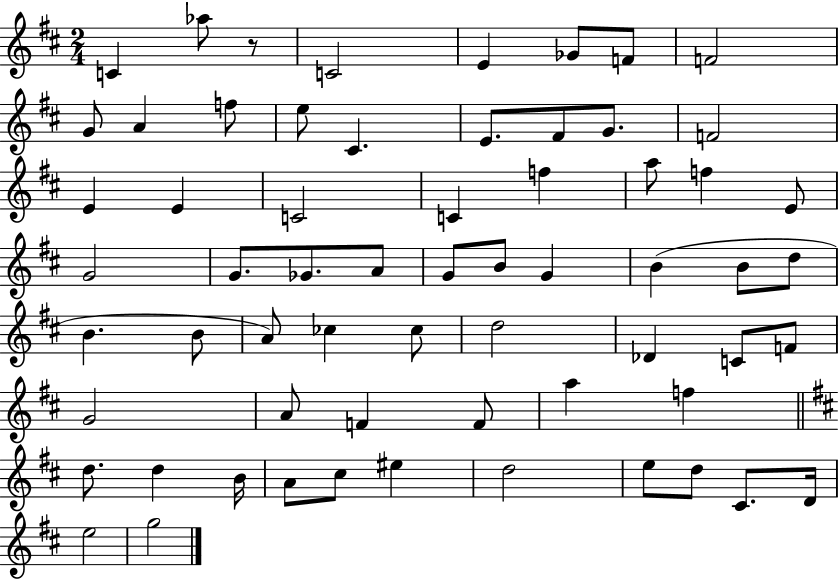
X:1
T:
M:2/4
L:1/8
K:D
=C2 _a z | =C4 | E2 _G =F | =F4 |
G A2 =f | e C3 | E3/2 F G3/2 | =F4 |
E2 E2 | =C4 | =C2 =f2 | a =f2 E |
G4 | G3/2 _G3/2 A | G B G2 | (B2 B d |
B3 B | A) _c2 _c | d4 | _D2 =C =F |
G4 | A =F2 =F | a2 =f2 ||
K:Bm
d3/2 d2 B/2 | A c ^e2 | d4 | e d C3/2 D/2 |
e4 | g4 |]